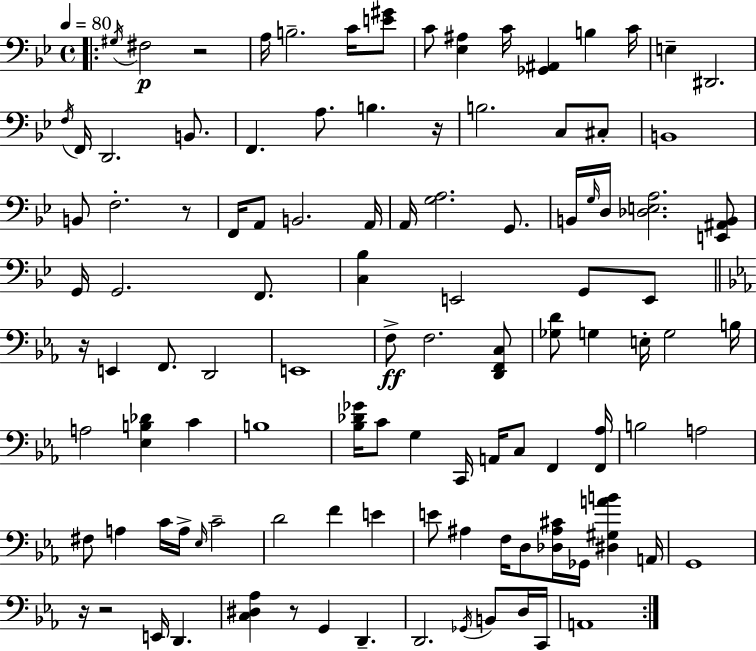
{
  \clef bass
  \time 4/4
  \defaultTimeSignature
  \key g \minor
  \tempo 4 = 80
  \repeat volta 2 { \bar ".|:" \acciaccatura { gis16 }\p fis2 r2 | a16 b2.-- c'16 <e' gis'>8 | c'8 <ees ais>4 c'16 <ges, ais,>4 b4 c'16 | e4-- dis,2. | \break \acciaccatura { f16 } f,16 d,2. b,8. | f,4. a8. b4. r16 | b2. c8 cis8-. | b,1 | \break b,8 f2.-. r8 | f,16 a,8 b,2. a,16 | a,16 <g a>2. g,8. | b,16 \grace { g16 } d16 <des e a>2. <e, ais, b,>8 | \break g,16 g,2. f,8. | <c bes>4 e,2 g,8 e,8 | \bar "||" \break \key ees \major r16 e,4 f,8. d,2 | e,1 | f8->\ff f2. <d, f, c>8 | <ges d'>8 g4 e16-. g2 b16 | \break a2 <ees b des'>4 c'4 | b1 | <bes des' ges'>16 c'8 g4 c,16 a,16 c8 f,4 <f, aes>16 | b2 a2 | \break fis8 a4 c'16 a16-> \grace { ees16 } c'2-- | d'2 f'4 e'4 | e'8 ais4 f16 d8 <des ais cis'>16 ges,16 <dis gis a' b'>4 a,16 | g,1 | \break r16 r2 e,16 d,4. | <c dis aes>4 r8 g,4 d,4.-- | d,2. \acciaccatura { ges,16 } b,8 d16 c,16 | a,1 | \break }
}